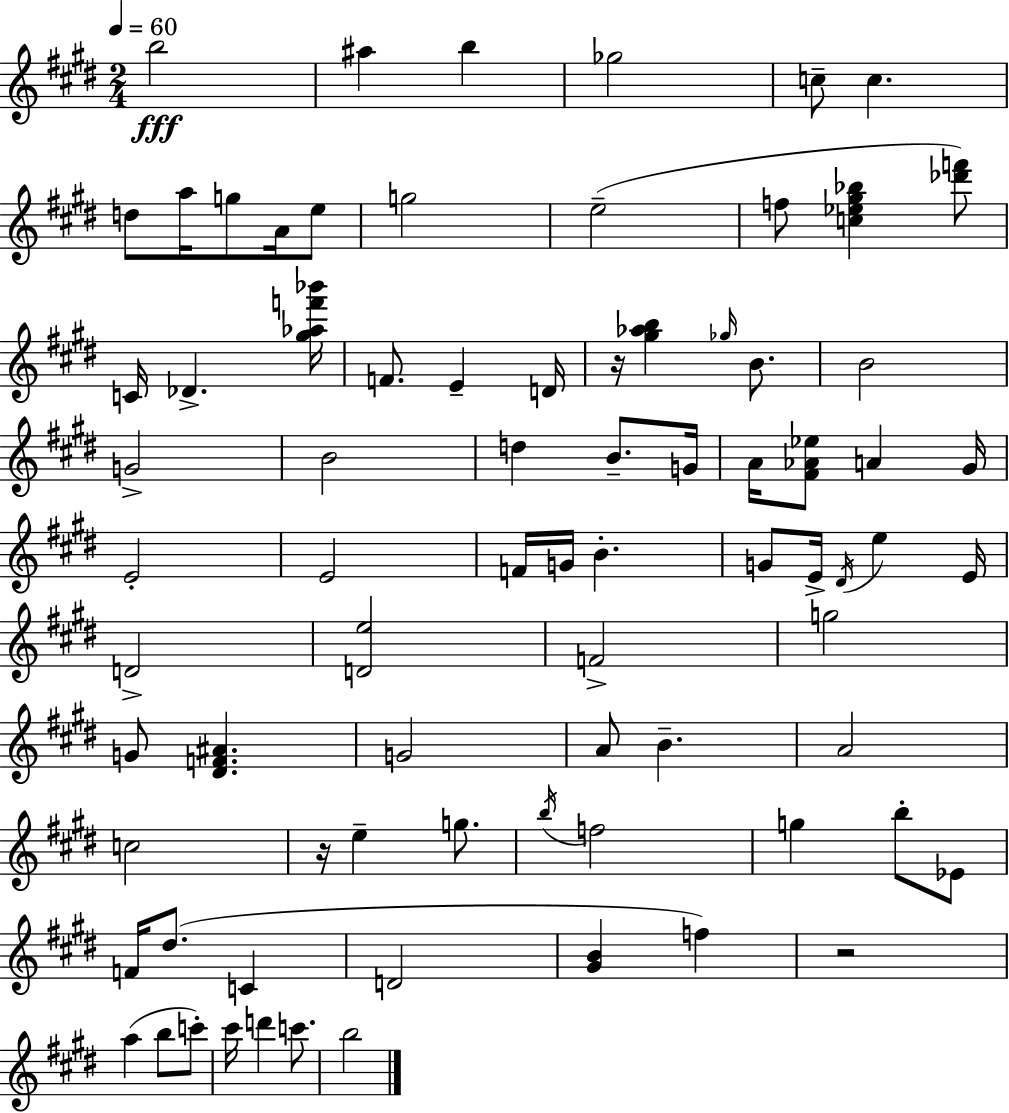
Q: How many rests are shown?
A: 3